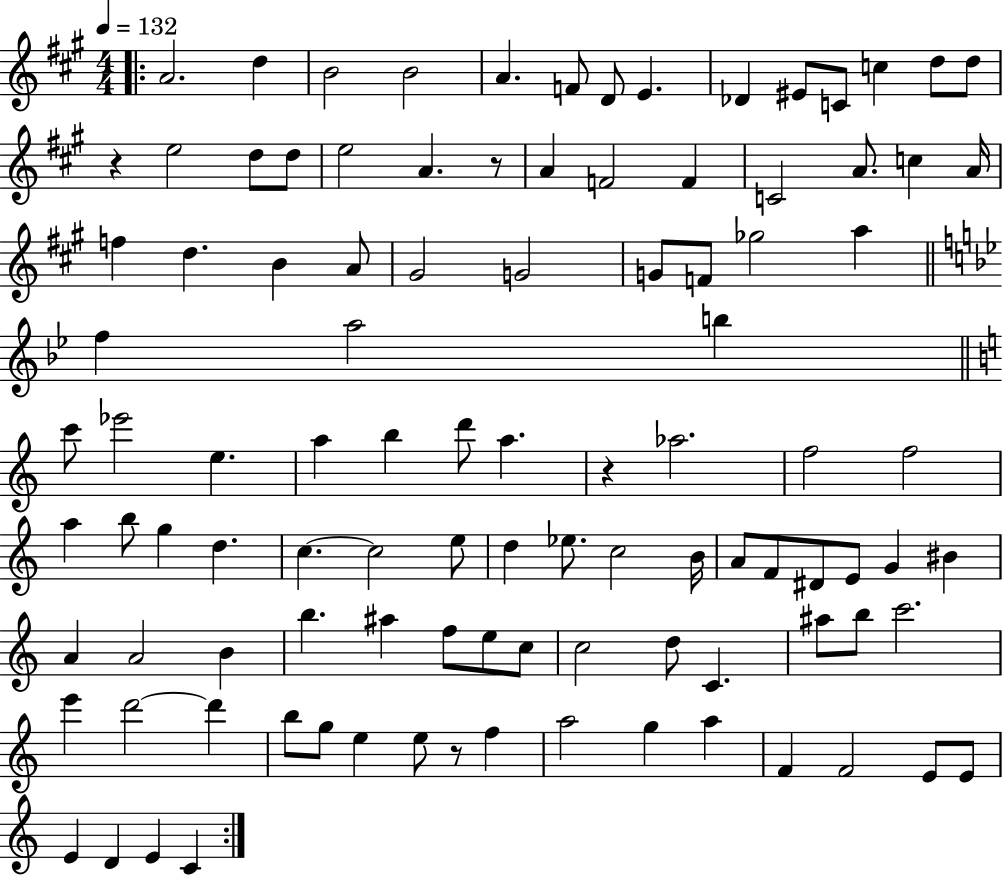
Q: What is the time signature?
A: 4/4